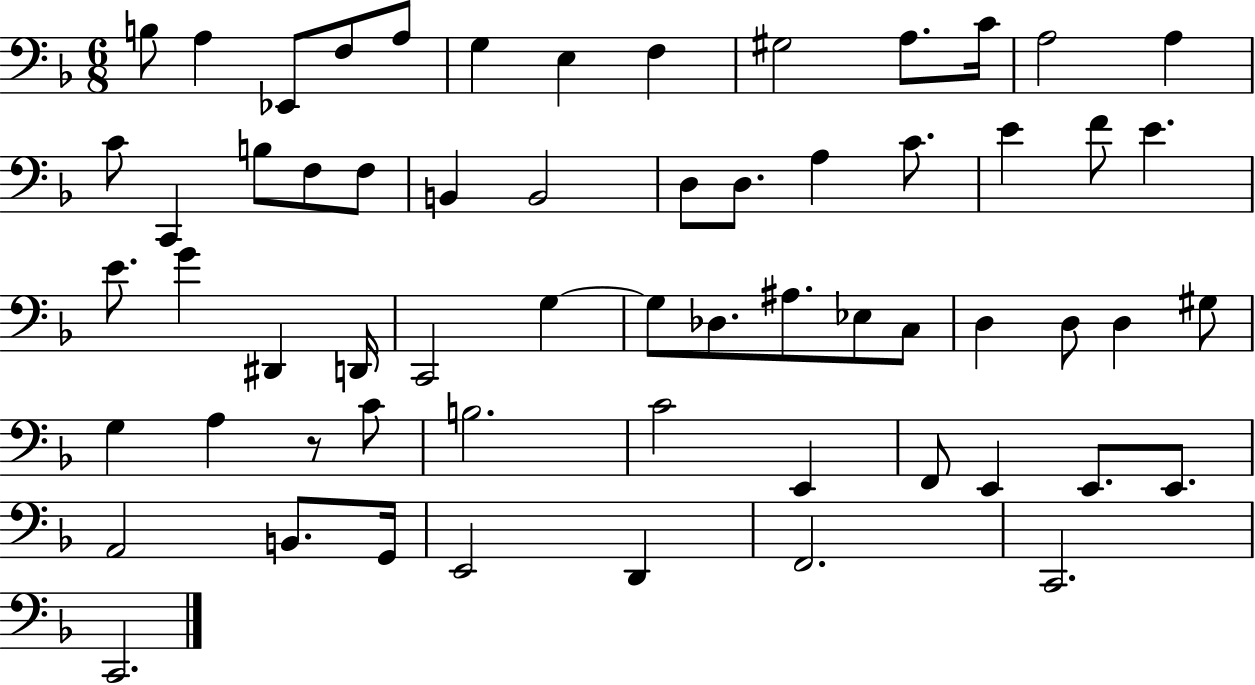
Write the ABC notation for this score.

X:1
T:
M:6/8
L:1/8
K:F clef=bass
=B, A,2 _E,, F, A, | G,2 E,2 F,2 | ^G,4 A,3/2 C/2 | A,4 A,2 |
C C,,2 =B, F, F, | =B,,2 =B,,4 | D, D,3/2 A,2 C3/2 | E2 F E3 |
E3/2 G2 ^D,,2 =D,,/2 | C,,4 G,2- | G, _D,3/2 ^A,3/2 _E, C, | D,2 D, D,2 ^G, |
G,2 A,2 z C | =B,6 | C4 E,,2 | F,, E,,2 E,,3/2 E,,3/2 |
A,,4 =B,,3/2 G,,/2 | E,,4 D,,2 | F,,6 | C,,6 |
C,,6 |]